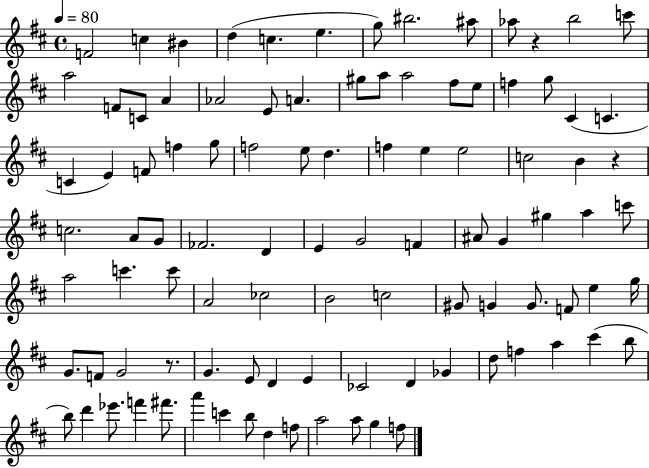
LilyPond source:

{
  \clef treble
  \time 4/4
  \defaultTimeSignature
  \key d \major
  \tempo 4 = 80
  f'2 c''4 bis'4 | d''4( c''4. e''4. | g''8) bis''2. ais''8 | aes''8 r4 b''2 c'''8 | \break a''2 f'8 c'8 a'4 | aes'2 e'8 a'4. | gis''8 a''8 a''2 fis''8 e''8 | f''4 g''8 cis'4( c'4. | \break c'4 e'4) f'8 f''4 g''8 | f''2 e''8 d''4. | f''4 e''4 e''2 | c''2 b'4 r4 | \break c''2. a'8 g'8 | fes'2. d'4 | e'4 g'2 f'4 | ais'8 g'4 gis''4 a''4 c'''8 | \break a''2 c'''4. c'''8 | a'2 ces''2 | b'2 c''2 | gis'8 g'4 g'8. f'8 e''4 g''16 | \break g'8. f'8 g'2 r8. | g'4. e'8 d'4 e'4 | ces'2 d'4 ges'4 | d''8 f''4 a''4 cis'''4( b''8 | \break b''8) d'''4 ees'''8. f'''4 fis'''8. | a'''4 c'''4 b''8 d''4 f''8 | a''2 a''8 g''4 f''8 | \bar "|."
}